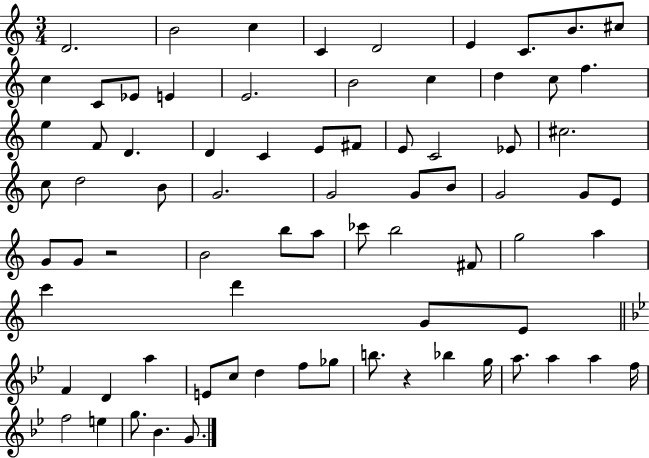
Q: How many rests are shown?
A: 2